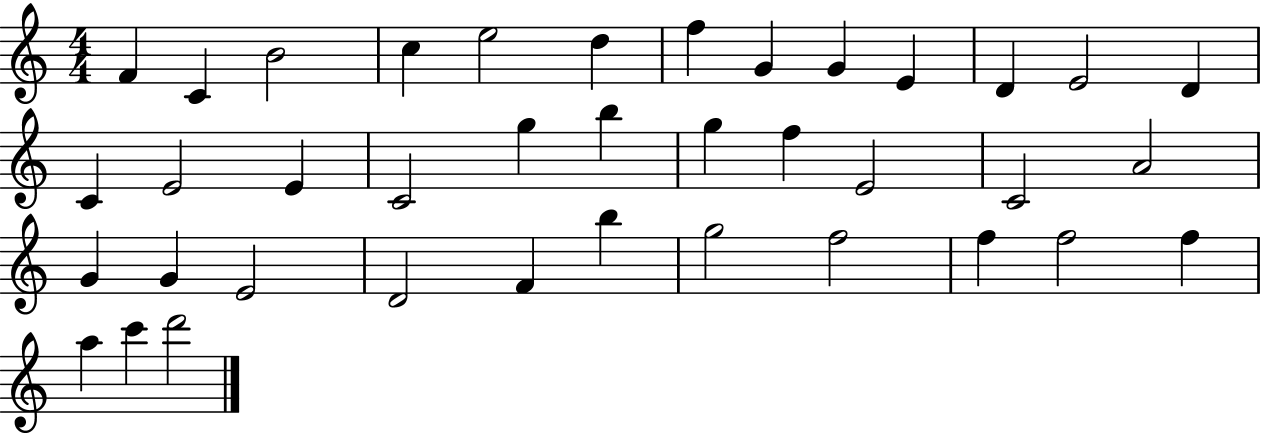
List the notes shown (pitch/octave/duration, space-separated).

F4/q C4/q B4/h C5/q E5/h D5/q F5/q G4/q G4/q E4/q D4/q E4/h D4/q C4/q E4/h E4/q C4/h G5/q B5/q G5/q F5/q E4/h C4/h A4/h G4/q G4/q E4/h D4/h F4/q B5/q G5/h F5/h F5/q F5/h F5/q A5/q C6/q D6/h